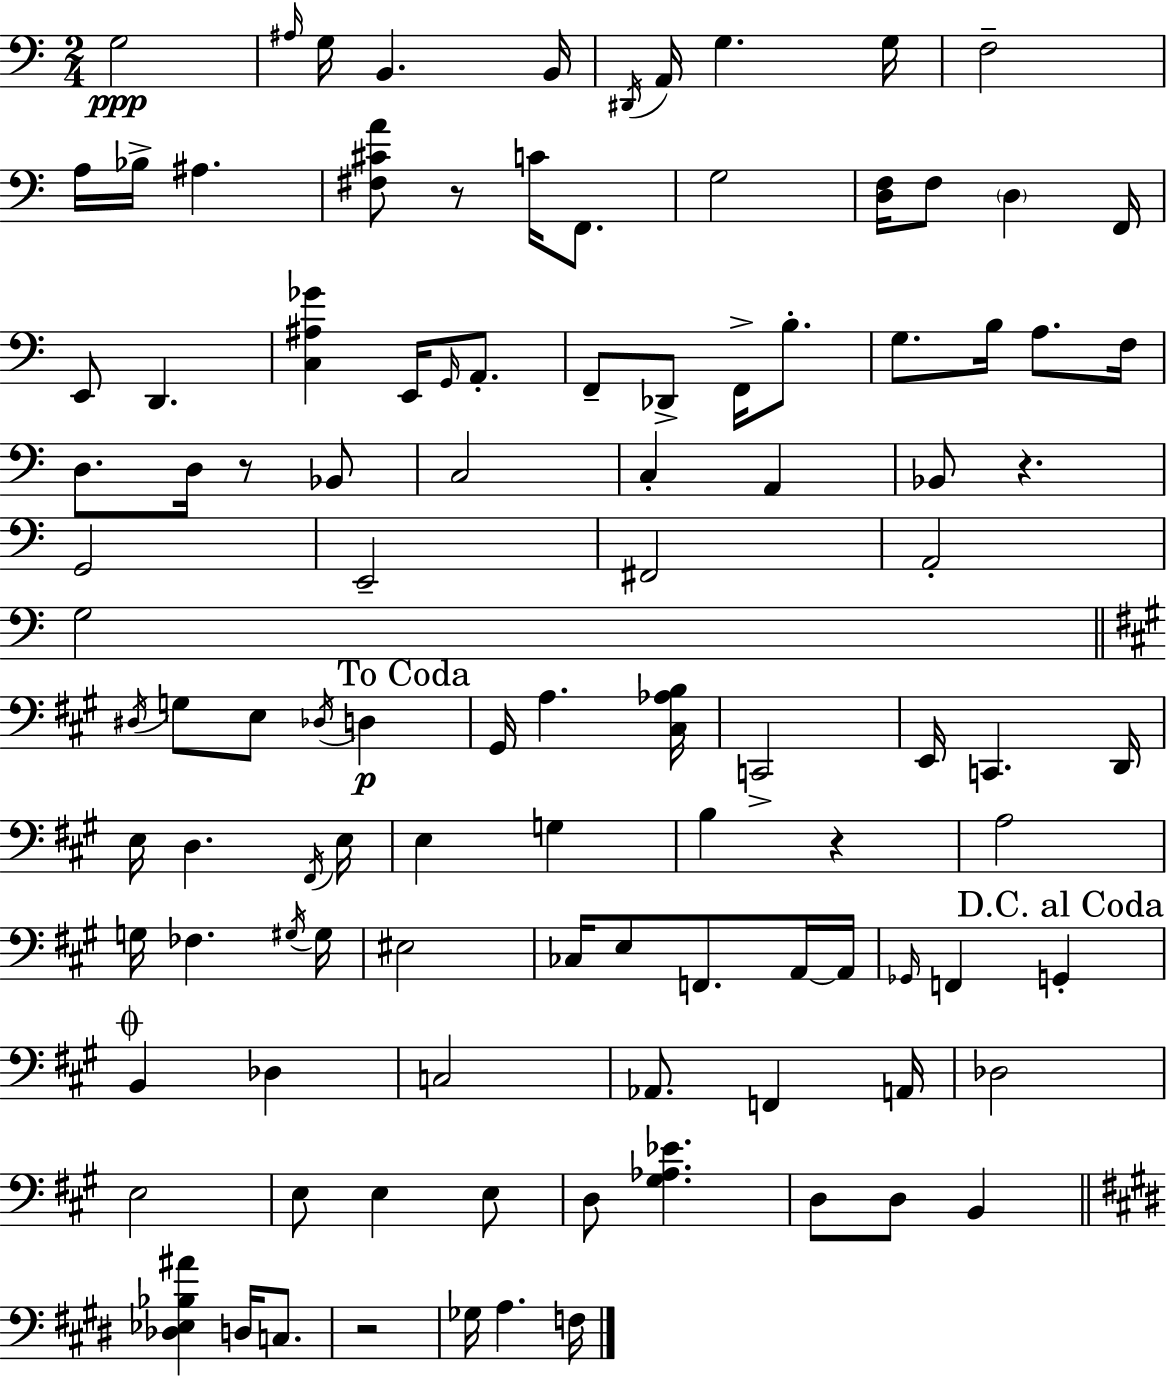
G3/h {A#3/s} G3/s B2/q. B2/s {D#2/s} A2/s G3/q. G3/s F3/h A3/s Bb3/s A#3/q. [F#3,C#4,A4]/e R/e C4/s F2/e. G3/h [D3,F3]/s F3/e D3/q F2/s E2/e D2/q. [C3,A#3,Gb4]/q E2/s {G2/s} A2/e. F2/e Db2/e F2/s B3/e. G3/e. B3/s A3/e. F3/s D3/e. D3/s R/e Bb2/e C3/h C3/q A2/q Bb2/e R/q. G2/h E2/h F#2/h A2/h G3/h {D#3/s} G3/e E3/e {Db3/s} D3/q G#2/s A3/q. [C#3,Ab3,B3]/s C2/h E2/s C2/q. D2/s E3/s D3/q. {F#2/s} E3/s E3/q G3/q B3/q R/q A3/h G3/s Fb3/q. {G#3/s} G#3/s E#3/h Cb3/s E3/e F2/e. A2/s A2/s {Gb2/s} F2/q G2/q B2/q Db3/q C3/h Ab2/e. F2/q A2/s Db3/h E3/h E3/e E3/q E3/e D3/e [G#3,Ab3,Eb4]/q. D3/e D3/e B2/q [Db3,Eb3,Bb3,A#4]/q D3/s C3/e. R/h Gb3/s A3/q. F3/s